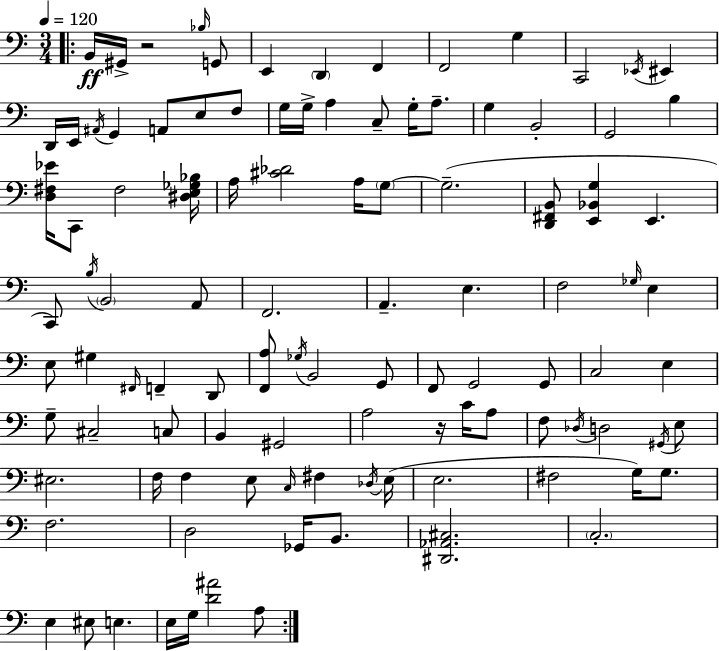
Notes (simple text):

B2/s G#2/s R/h {Bb3/s} G2/e E2/q D2/q F2/q F2/h G3/q C2/h {Eb2/s} E#2/q D2/s E2/s {A#2/s} G2/q A2/e E3/e F3/e G3/s G3/s A3/q C3/e G3/s A3/e. G3/q B2/h G2/h B3/q [D3,F#3,Eb4]/s C2/e F#3/h [D#3,E3,Gb3,Bb3]/s A3/s [C#4,Db4]/h A3/s G3/e G3/h. [D2,F#2,B2]/e [E2,Bb2,G3]/q E2/q. C2/e {B3/s} B2/h A2/e F2/h. A2/q. E3/q. F3/h {Gb3/s} E3/q E3/e G#3/q {F#2/s} F2/q D2/e [F2,A3]/e {Gb3/s} B2/h G2/e F2/e G2/h G2/e C3/h E3/q G3/e C#3/h C3/e B2/q G#2/h A3/h R/s C4/s A3/e F3/e {Db3/s} D3/h {G#2/s} E3/e E#3/h. F3/s F3/q E3/e {C3/s} F#3/q {Db3/s} E3/s E3/h. F#3/h G3/s G3/e. F3/h. D3/h Gb2/s B2/e. [D#2,Ab2,C#3]/h. C3/h. E3/q E#3/e E3/q. E3/s G3/s [D4,A#4]/h A3/e